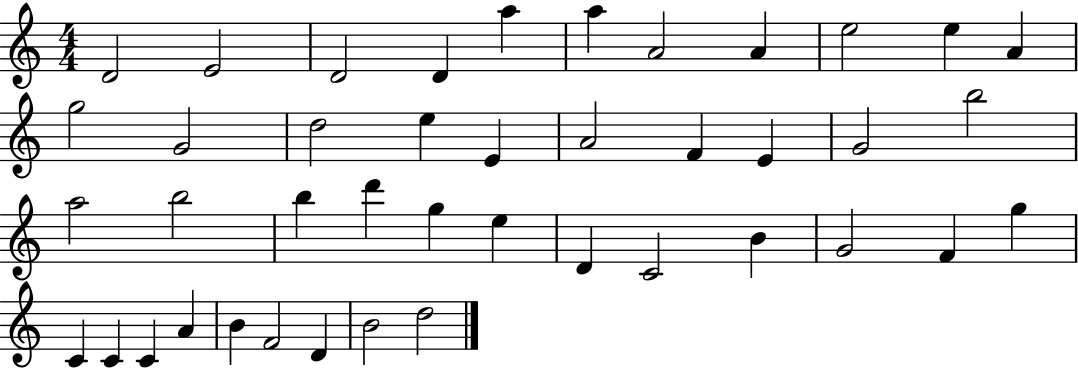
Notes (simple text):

D4/h E4/h D4/h D4/q A5/q A5/q A4/h A4/q E5/h E5/q A4/q G5/h G4/h D5/h E5/q E4/q A4/h F4/q E4/q G4/h B5/h A5/h B5/h B5/q D6/q G5/q E5/q D4/q C4/h B4/q G4/h F4/q G5/q C4/q C4/q C4/q A4/q B4/q F4/h D4/q B4/h D5/h